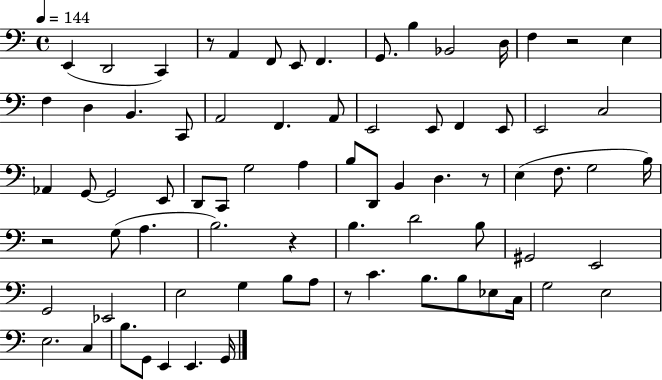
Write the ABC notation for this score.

X:1
T:
M:C
L:1/8
Q:1/4=144
K:C clef=bass
(E,,2 D,,4 C,,2) | z A,,2 F,, E,, F,,3 | G,,3/2 B,2 _B,,4 D,/2 | F,2 z4 E,2 |
F,2 D,2 B,,3 C,, | A,,4 F,,3 A,, | E,,4 E,, F,,2 E,, | E,,4 C,4 |
_A,,2 G,,- G,,4 E,, | D,, C,, G,4 A,2 | B, D,, B,,2 D,3 z | (E,2 F,3/2 G,4 B,/2) |
z4 (G, A,3 | B,6) z2 | B,3 D4 B, | ^G,,4 E,,4 |
G,,4 _E,,4 | E,4 G,2 B, A, | z C3 B,3/2 B, _E, C,/2 | G,4 E,4 |
E,6 C,2 | B,3/2 G,, E,,2 E,,3 G,,/2 |]